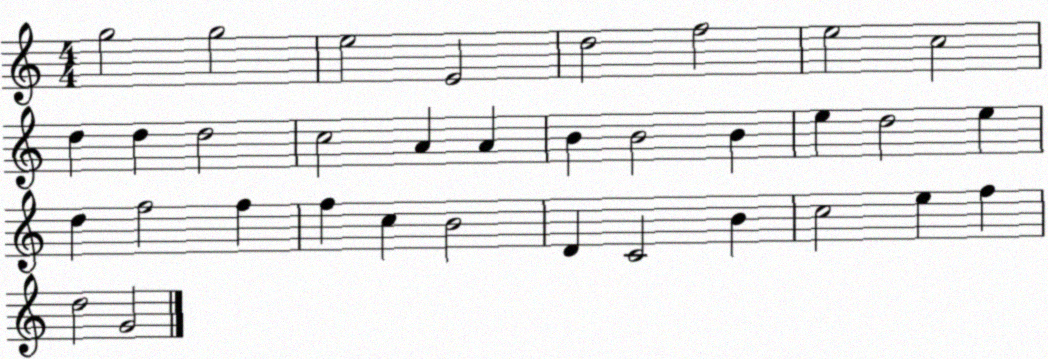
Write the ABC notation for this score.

X:1
T:
M:4/4
L:1/8
K:C
g4 g4 | e4 E4 | d4 f4 | e4 c4 |
d2 d2 d4 | c4 A2 A2 | B2 B4 B2 | e2 d4 e2 |
d2 f4 f2 | f2 c2 B4 | D2 C4 B2 | c4 e2 f2 |
d4 G4 |]